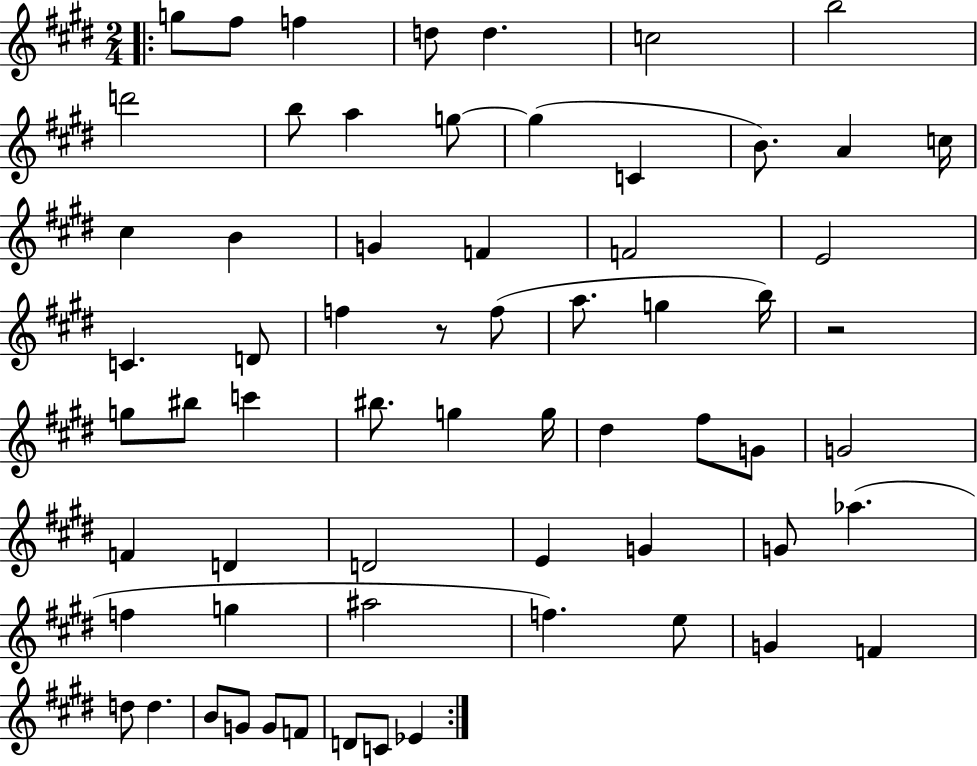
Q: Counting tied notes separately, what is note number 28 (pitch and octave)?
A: G5